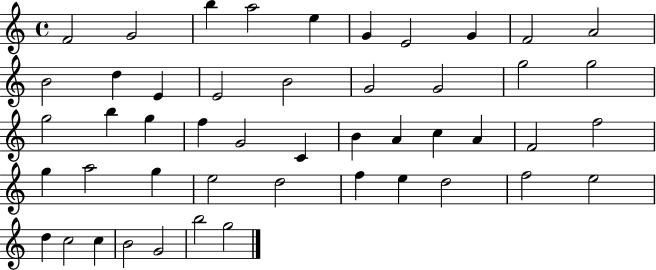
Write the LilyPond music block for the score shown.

{
  \clef treble
  \time 4/4
  \defaultTimeSignature
  \key c \major
  f'2 g'2 | b''4 a''2 e''4 | g'4 e'2 g'4 | f'2 a'2 | \break b'2 d''4 e'4 | e'2 b'2 | g'2 g'2 | g''2 g''2 | \break g''2 b''4 g''4 | f''4 g'2 c'4 | b'4 a'4 c''4 a'4 | f'2 f''2 | \break g''4 a''2 g''4 | e''2 d''2 | f''4 e''4 d''2 | f''2 e''2 | \break d''4 c''2 c''4 | b'2 g'2 | b''2 g''2 | \bar "|."
}